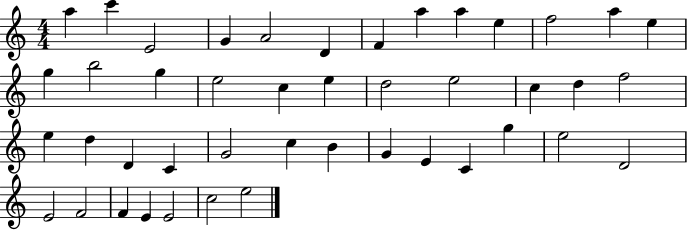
X:1
T:
M:4/4
L:1/8
K:C
a2 c'2 E4 | G2 A4 D2 | F2 a2 a2 e2 | f4 a2 e2 |
g2 b4 g2 | e4 c2 e2 | d4 e4 | c2 d2 f4 |
e2 d2 D2 C2 | G4 c2 B2 | G2 E2 C2 g2 | e4 D4 |
E4 F4 | F2 E2 E4 | c4 e4 |]